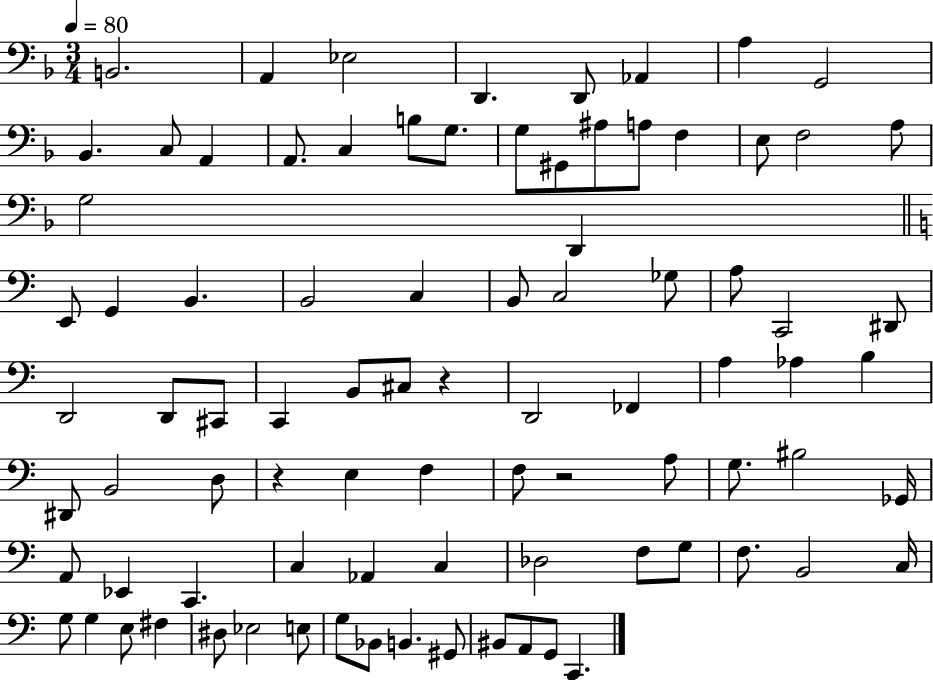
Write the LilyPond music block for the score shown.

{
  \clef bass
  \numericTimeSignature
  \time 3/4
  \key f \major
  \tempo 4 = 80
  b,2. | a,4 ees2 | d,4. d,8 aes,4 | a4 g,2 | \break bes,4. c8 a,4 | a,8. c4 b8 g8. | g8 gis,8 ais8 a8 f4 | e8 f2 a8 | \break g2 d,4 | \bar "||" \break \key a \minor e,8 g,4 b,4. | b,2 c4 | b,8 c2 ges8 | a8 c,2 dis,8 | \break d,2 d,8 cis,8 | c,4 b,8 cis8 r4 | d,2 fes,4 | a4 aes4 b4 | \break dis,8 b,2 d8 | r4 e4 f4 | f8 r2 a8 | g8. bis2 ges,16 | \break a,8 ees,4 c,4. | c4 aes,4 c4 | des2 f8 g8 | f8. b,2 c16 | \break g8 g4 e8 fis4 | dis8 ees2 e8 | g8 bes,8 b,4. gis,8 | bis,8 a,8 g,8 c,4. | \break \bar "|."
}